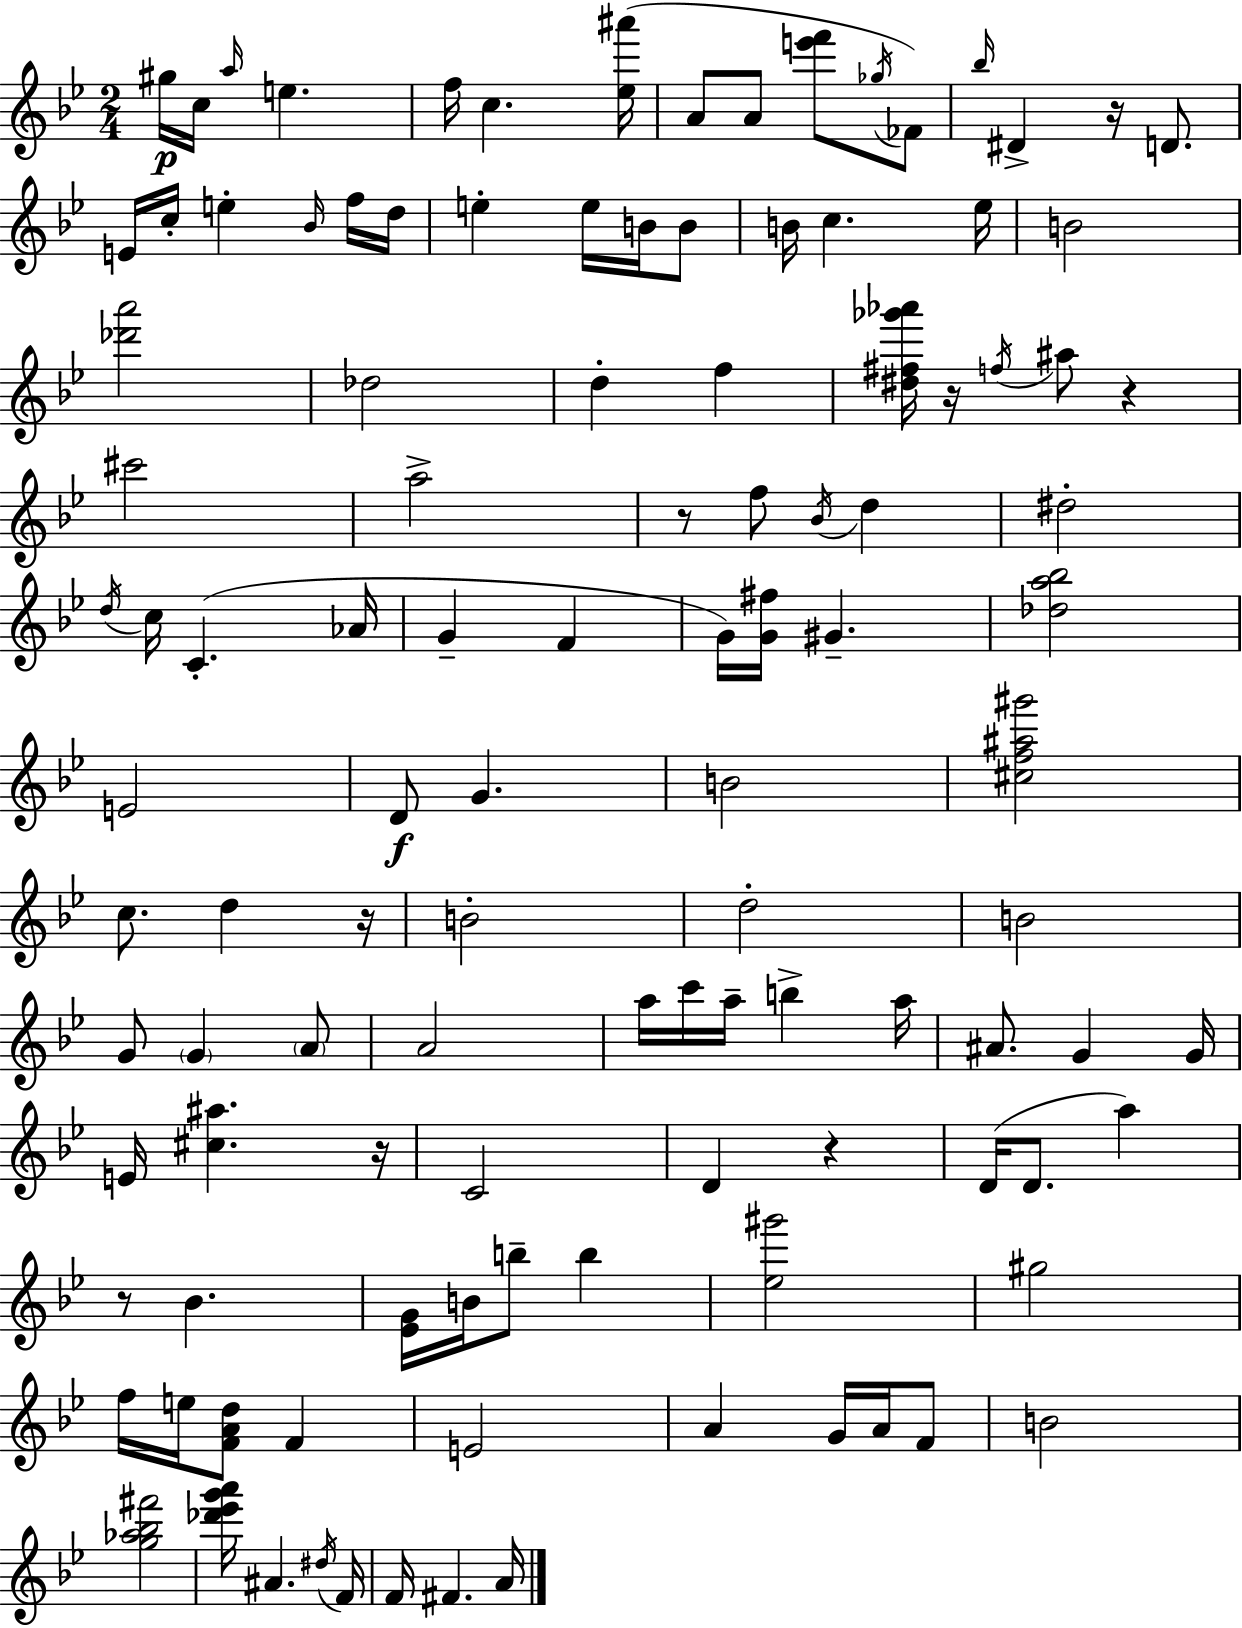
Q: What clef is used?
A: treble